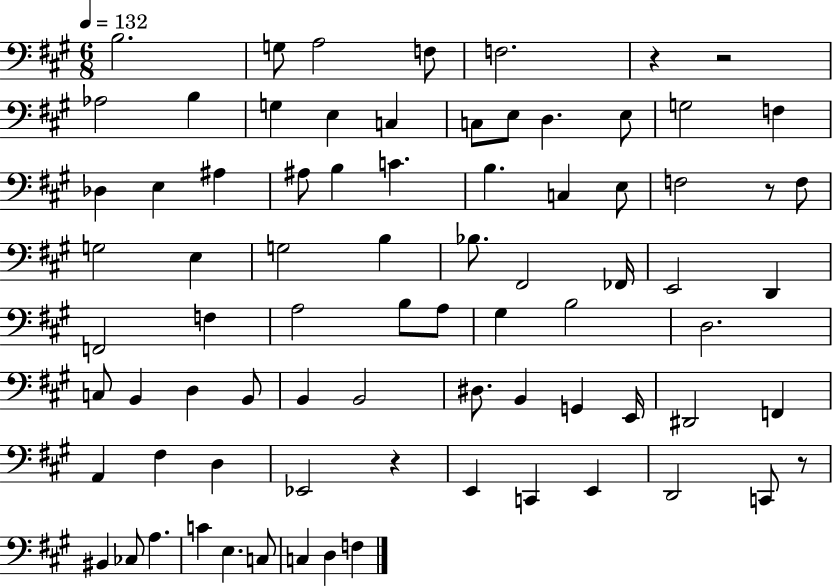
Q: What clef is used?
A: bass